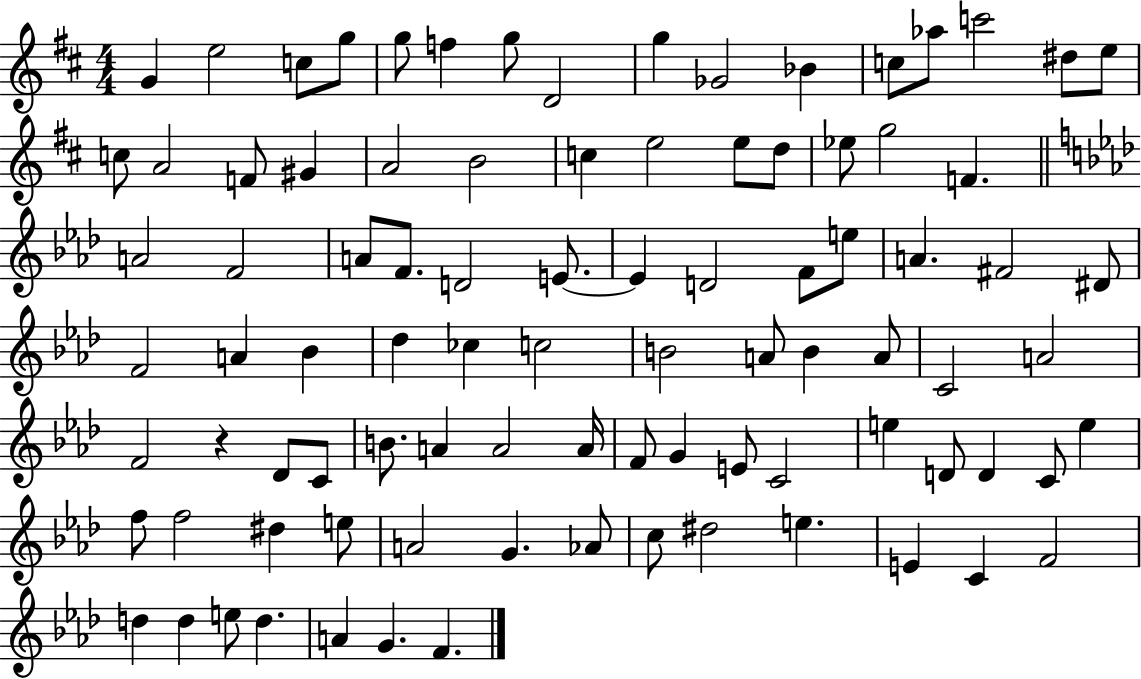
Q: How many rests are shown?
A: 1